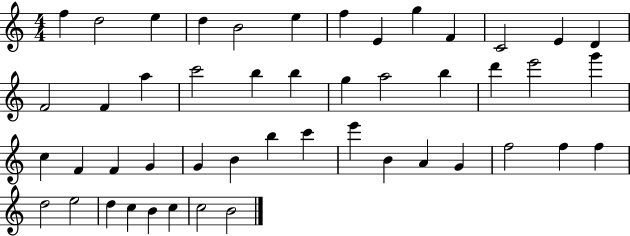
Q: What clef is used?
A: treble